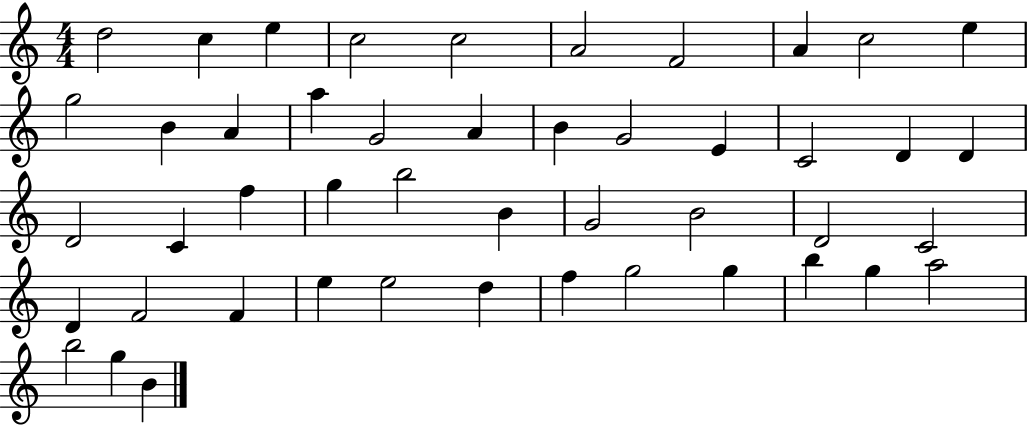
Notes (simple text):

D5/h C5/q E5/q C5/h C5/h A4/h F4/h A4/q C5/h E5/q G5/h B4/q A4/q A5/q G4/h A4/q B4/q G4/h E4/q C4/h D4/q D4/q D4/h C4/q F5/q G5/q B5/h B4/q G4/h B4/h D4/h C4/h D4/q F4/h F4/q E5/q E5/h D5/q F5/q G5/h G5/q B5/q G5/q A5/h B5/h G5/q B4/q